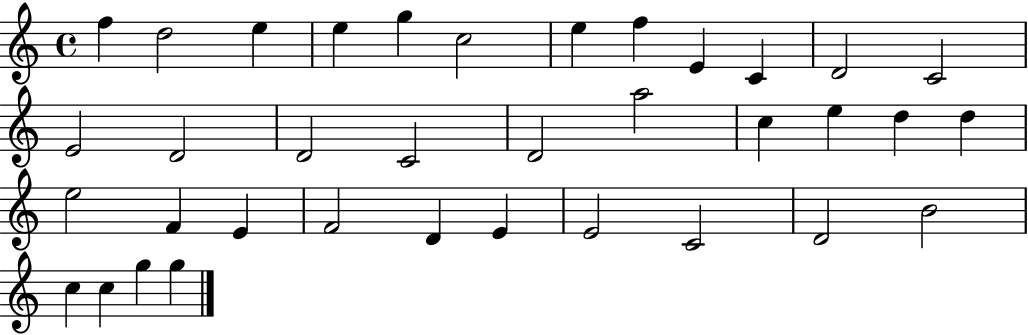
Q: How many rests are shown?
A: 0